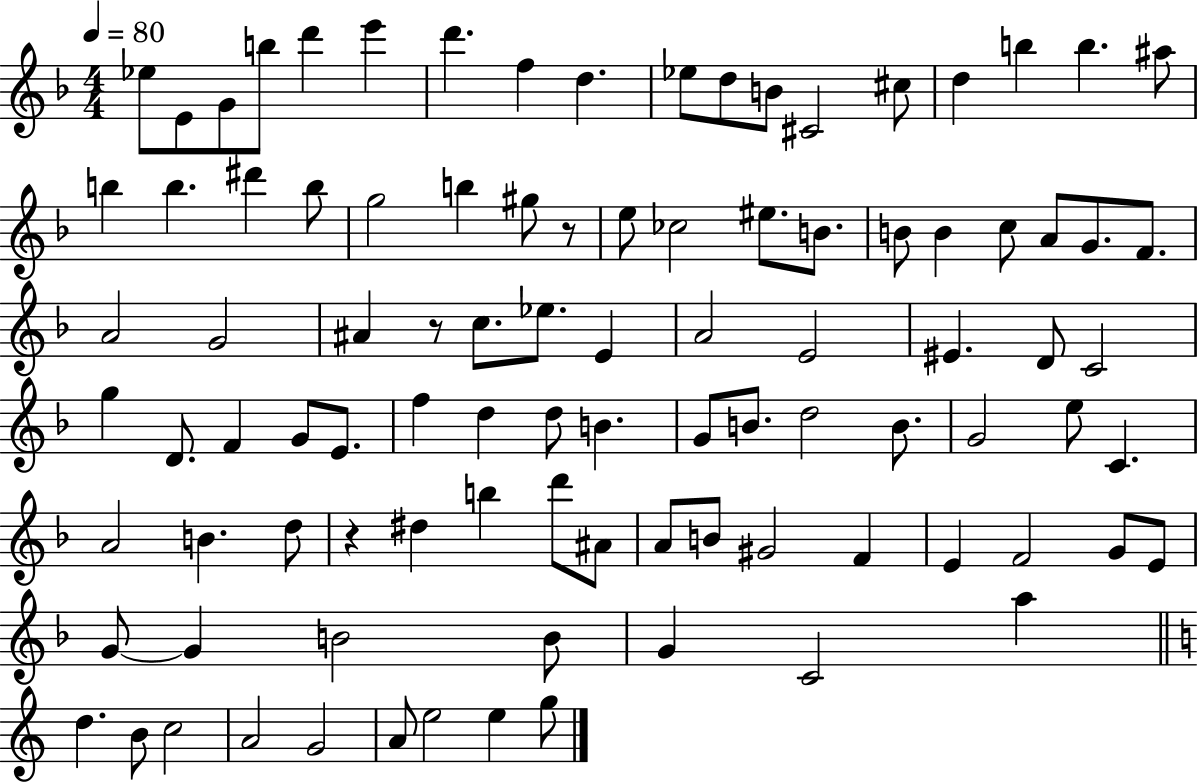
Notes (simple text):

Eb5/e E4/e G4/e B5/e D6/q E6/q D6/q. F5/q D5/q. Eb5/e D5/e B4/e C#4/h C#5/e D5/q B5/q B5/q. A#5/e B5/q B5/q. D#6/q B5/e G5/h B5/q G#5/e R/e E5/e Cb5/h E#5/e. B4/e. B4/e B4/q C5/e A4/e G4/e. F4/e. A4/h G4/h A#4/q R/e C5/e. Eb5/e. E4/q A4/h E4/h E#4/q. D4/e C4/h G5/q D4/e. F4/q G4/e E4/e. F5/q D5/q D5/e B4/q. G4/e B4/e. D5/h B4/e. G4/h E5/e C4/q. A4/h B4/q. D5/e R/q D#5/q B5/q D6/e A#4/e A4/e B4/e G#4/h F4/q E4/q F4/h G4/e E4/e G4/e G4/q B4/h B4/e G4/q C4/h A5/q D5/q. B4/e C5/h A4/h G4/h A4/e E5/h E5/q G5/e